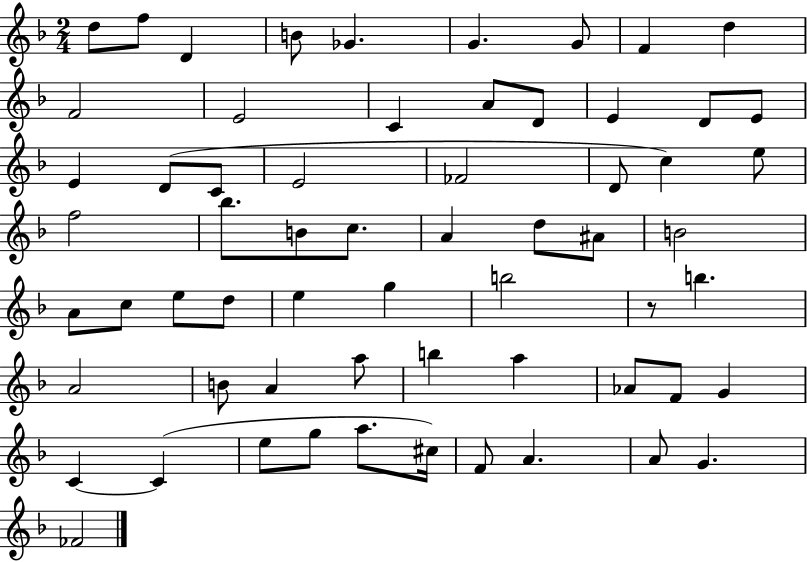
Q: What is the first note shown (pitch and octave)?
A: D5